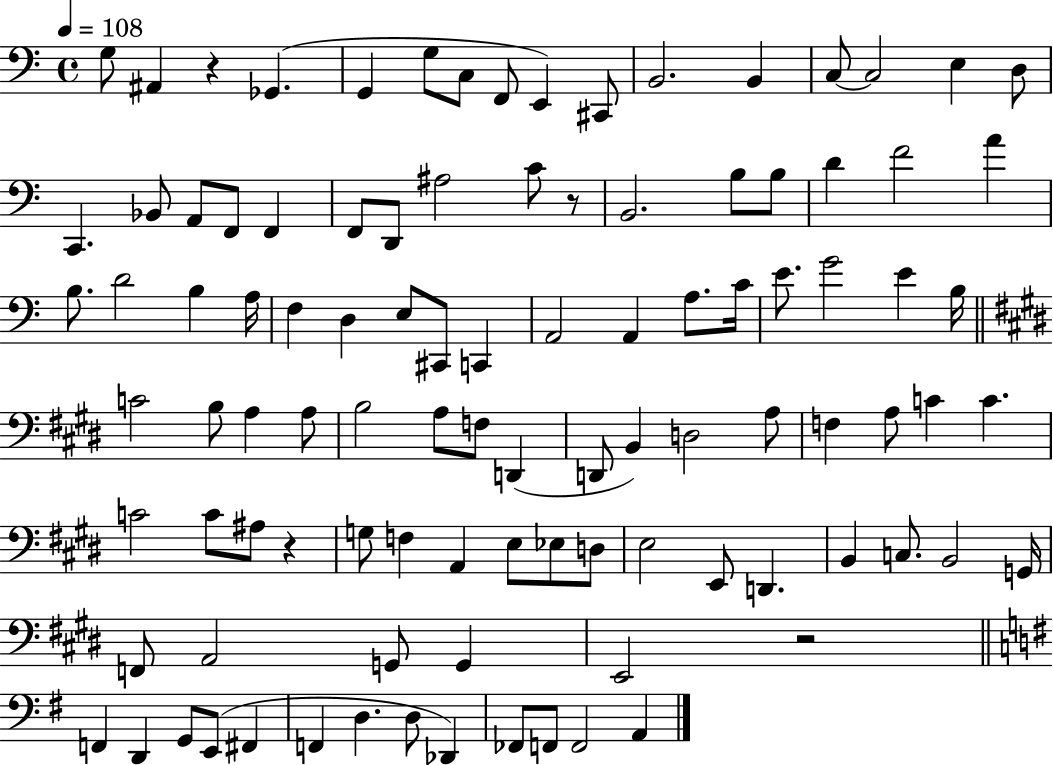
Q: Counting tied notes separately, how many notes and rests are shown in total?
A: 101